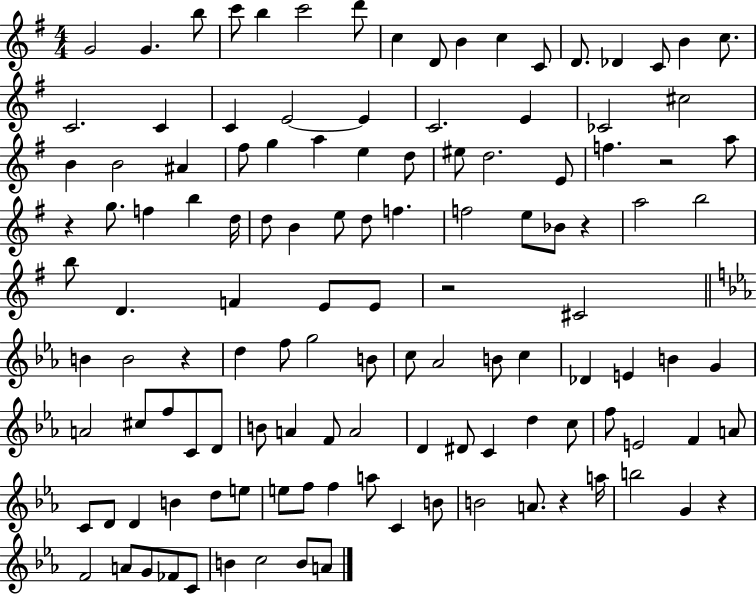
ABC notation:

X:1
T:
M:4/4
L:1/8
K:G
G4 G3 b | c' b2 c'4 d' | c2 D B2 c2 C | D3/2 _D2 C B2 c3/2 |
C6 C2 | C2 E4- E2 | C6 E2 | _C4 ^c4 |
B2 B4 ^A2 | f g2 a2 e2 d | ^e d6 =E | =f3 z4 a |
z2 g3/2 =f2 b2 d/2 | d B2 e d =f3 | =f4 e _B z2 | a4 b4 |
b D3 =F2 E E | z4 ^C4 ||
K:Eb
=B2 =B4 z2 | d2 f g4 =B | c A4 =B c2 | _D2 =E2 =B2 G2 |
=A4 ^c f =C D | =B =A2 F =A4 | D2 ^D C2 =d2 c | f =E4 F2 =A |
C D D2 =B2 d =e | =e f f2 =a C2 =B | =B4 =A3/2 z2 =a/2 | =b4 G2 z2 |
F4 =A G _F C | =B2 c4 =B =A |]